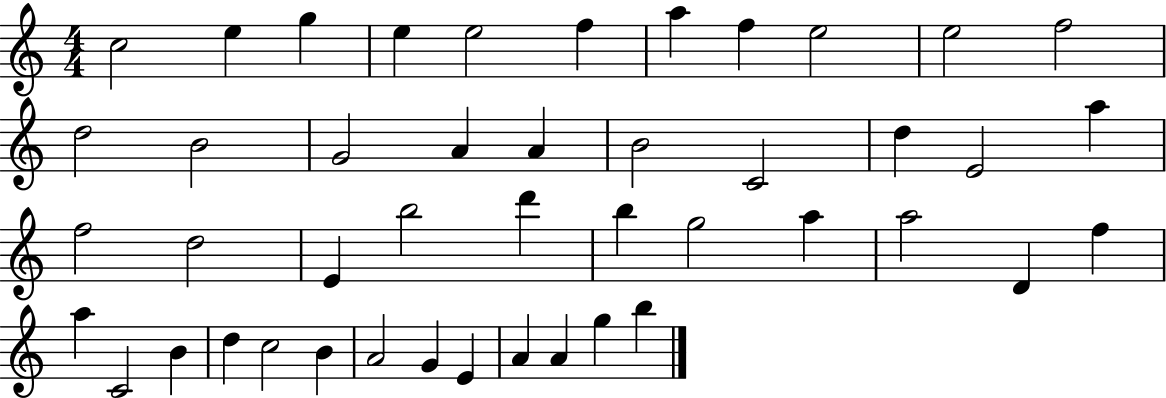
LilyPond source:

{
  \clef treble
  \numericTimeSignature
  \time 4/4
  \key c \major
  c''2 e''4 g''4 | e''4 e''2 f''4 | a''4 f''4 e''2 | e''2 f''2 | \break d''2 b'2 | g'2 a'4 a'4 | b'2 c'2 | d''4 e'2 a''4 | \break f''2 d''2 | e'4 b''2 d'''4 | b''4 g''2 a''4 | a''2 d'4 f''4 | \break a''4 c'2 b'4 | d''4 c''2 b'4 | a'2 g'4 e'4 | a'4 a'4 g''4 b''4 | \break \bar "|."
}